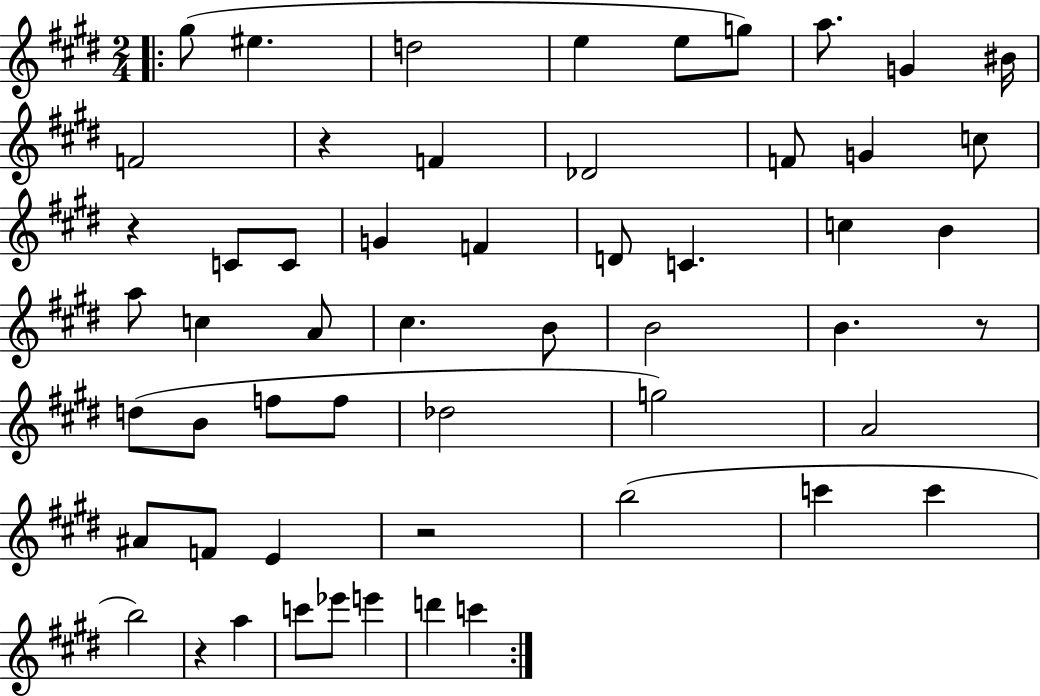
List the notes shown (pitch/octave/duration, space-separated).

G#5/e E#5/q. D5/h E5/q E5/e G5/e A5/e. G4/q B#4/s F4/h R/q F4/q Db4/h F4/e G4/q C5/e R/q C4/e C4/e G4/q F4/q D4/e C4/q. C5/q B4/q A5/e C5/q A4/e C#5/q. B4/e B4/h B4/q. R/e D5/e B4/e F5/e F5/e Db5/h G5/h A4/h A#4/e F4/e E4/q R/h B5/h C6/q C6/q B5/h R/q A5/q C6/e Eb6/e E6/q D6/q C6/q